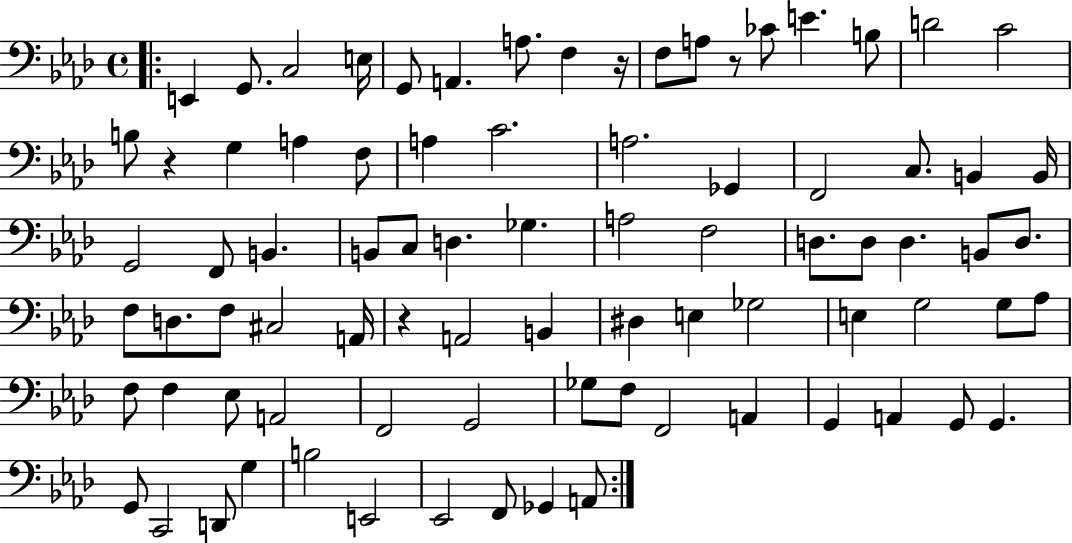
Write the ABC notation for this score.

X:1
T:
M:C
L:1/8
K:Ab clef=bass
|: =E,,2 G,,3/2 C,4 =E,/2 | G,, =A,,3 =A,3/2 F,2 z/2 | F, =A, z _C =E3 =B, | =D4 C4 |
=B, z2 G,2 =A,2 F, | =A,2 C6 | =A,6 _G,,2 | F,,4 C,3/2 =B,,2 =B,,/2 |
G,,4 F,, =B,,3 | =B,, C, =D,3 _G,3 | =A,4 F,4 | =D,3/2 =D, =D,3 =B,, =D,3/2 |
F, =D,3/2 F, ^C,4 =A,,/2 | z2 =A,,4 =B,,2 | ^D,2 =E,2 _G,4 | =E,2 G,4 G, A, |
F, F,2 E, =A,,4 | F,,4 G,,4 | _G, F, F,,4 =A,,2 | G,,2 =A,,2 G,, G,,3 |
G,, C,,4 =D,, G,2 | =B,4 =E,,4 | E,,4 F,, _G,,2 =A,, :|